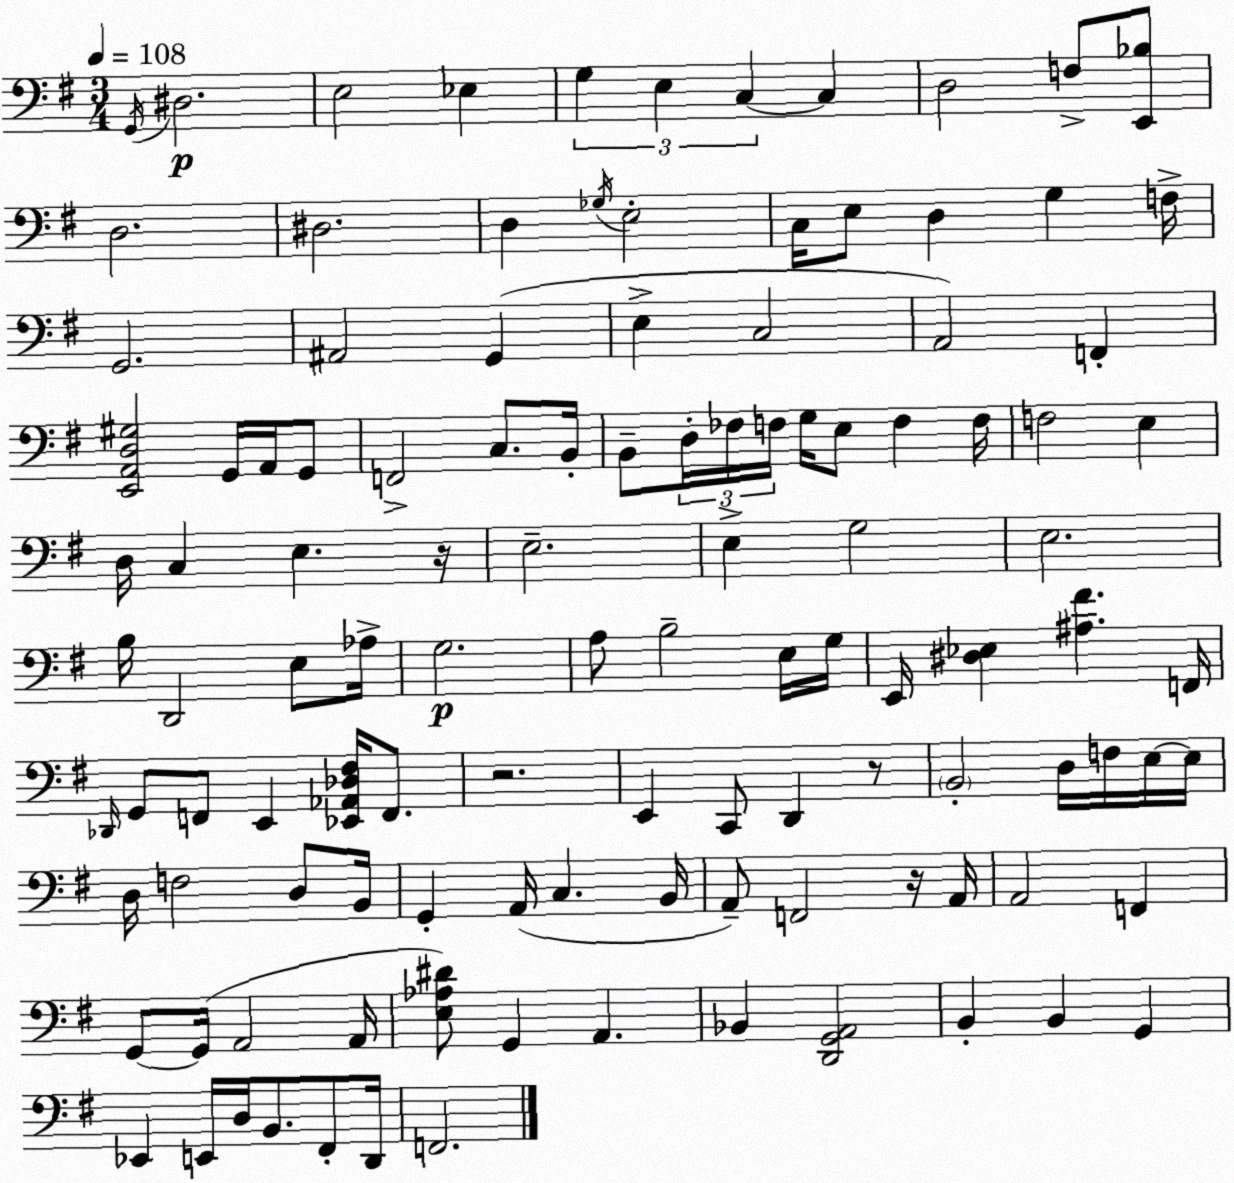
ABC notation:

X:1
T:
M:3/4
L:1/8
Q:1/4=108
K:Em clef=bass
{/G,,/2} !p!^D,6 | E,4 _E,2 | (3G,2 E,2 C,2- C,2 | D,4 !accent!=F, [E,,_B,] |
D,6 | ^D,6 | D,2 {/_G,/2} .E,4 | C,/2 E, D,2 G,2 !accent!=F,/2 |
G,,6 | ^A,,4 (G,,2 | !accent!E,2 C,4 | A,,4) .=F,,2 |
[E,,A,,D,^G,]4 =G,,/2 A,,/2 =G,, | !accent!=F,,4 C,3/2 .B,,/2 | !tenuto!B,, (3.D,/2 _F,/2 =F,/2 G,/2 E, =F,2 =F,/2 | =F,4 E,2 |
D,/2 C,2 E,3 z/2 | !tenuto!E,6 | !accent!E,2 G,4 | E,6 |
B,/2 D,,4 E, !accent!_A,/2 | !p!G,6 | A, !tenuto!B,4 E,/2 G,/2 | E,,/2 [^D,_E,]2 [^A,F]3 =F,,/2 |
{_D,,/2} G,, =F,, E,,2 [_E,,_A,,_D,^F,]/2 =F,,3/2 | z6 | E,,2 C,, D,,2 z | .B,,4 D,/2 =F,/2 E,/2- E,/2 |
D,/2 =F,4 D, B,,/2 | .G,,2 (A,,/2 C,3 B,,/2 | !tenuto!A,,) =F,,4 z/2 A,,/2 | A,,4 =F,,2 |
G,,- (G,,/2 A,,4 A,,/2 | [E,_A,^D]) G,,2 =A,,3 | _B,,2 [D,,G,,A,,]4 | .B,,2 B,,2 G,,2 |
_E,,2 =E,,/2 D,/2 B,,3/2 .F,, D,,/2 | =F,,6 |]